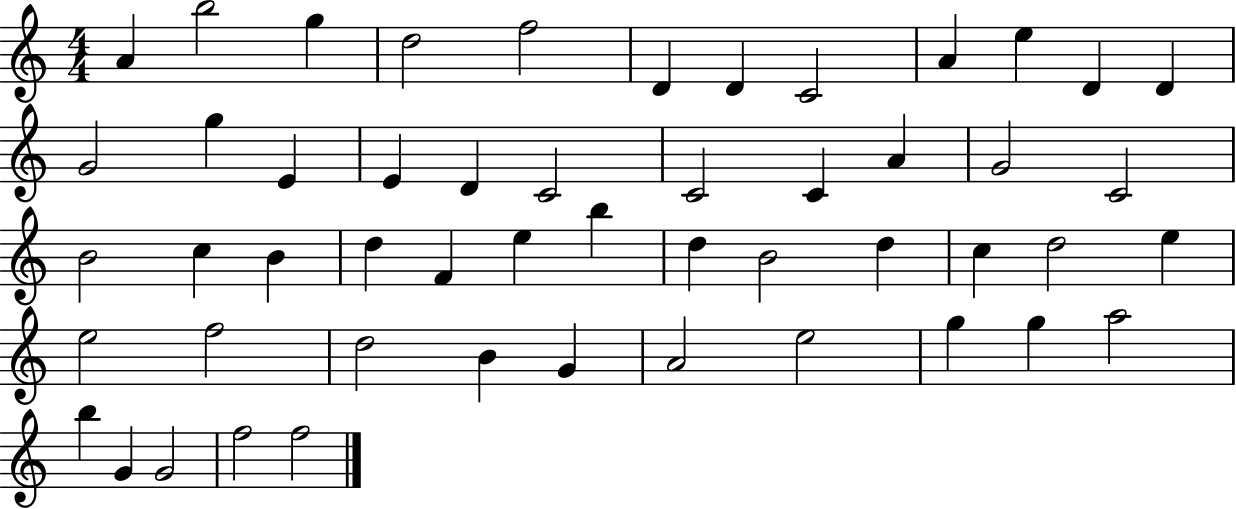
A4/q B5/h G5/q D5/h F5/h D4/q D4/q C4/h A4/q E5/q D4/q D4/q G4/h G5/q E4/q E4/q D4/q C4/h C4/h C4/q A4/q G4/h C4/h B4/h C5/q B4/q D5/q F4/q E5/q B5/q D5/q B4/h D5/q C5/q D5/h E5/q E5/h F5/h D5/h B4/q G4/q A4/h E5/h G5/q G5/q A5/h B5/q G4/q G4/h F5/h F5/h